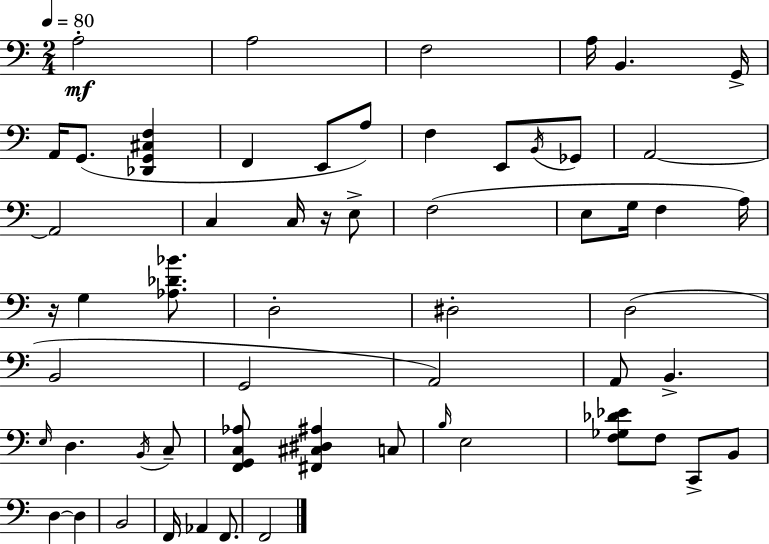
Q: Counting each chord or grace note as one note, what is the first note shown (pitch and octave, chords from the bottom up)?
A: A3